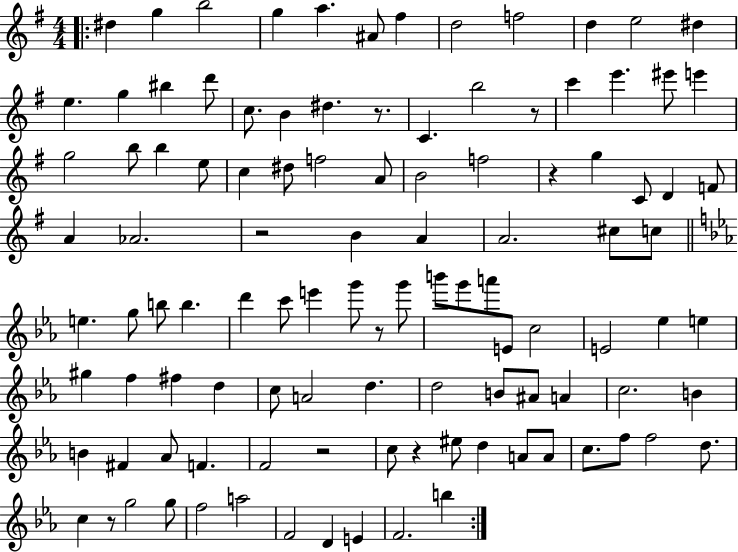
{
  \clef treble
  \numericTimeSignature
  \time 4/4
  \key g \major
  \repeat volta 2 { \bar ".|:" dis''4 g''4 b''2 | g''4 a''4. ais'8 fis''4 | d''2 f''2 | d''4 e''2 dis''4 | \break e''4. g''4 bis''4 d'''8 | c''8. b'4 dis''4. r8. | c'4. b''2 r8 | c'''4 e'''4. eis'''8 e'''4 | \break g''2 b''8 b''4 e''8 | c''4 dis''8 f''2 a'8 | b'2 f''2 | r4 g''4 c'8 d'4 f'8 | \break a'4 aes'2. | r2 b'4 a'4 | a'2. cis''8 c''8 | \bar "||" \break \key c \minor e''4. g''8 b''8 b''4. | d'''4 c'''8 e'''4 g'''8 r8 g'''8 | b'''8 g'''8 a'''8 e'8 c''2 | e'2 ees''4 e''4 | \break gis''4 f''4 fis''4 d''4 | c''8 a'2 d''4. | d''2 b'8 ais'8 a'4 | c''2. b'4 | \break b'4 fis'4 aes'8 f'4. | f'2 r2 | c''8 r4 eis''8 d''4 a'8 a'8 | c''8. f''8 f''2 d''8. | \break c''4 r8 g''2 g''8 | f''2 a''2 | f'2 d'4 e'4 | f'2. b''4 | \break }
}